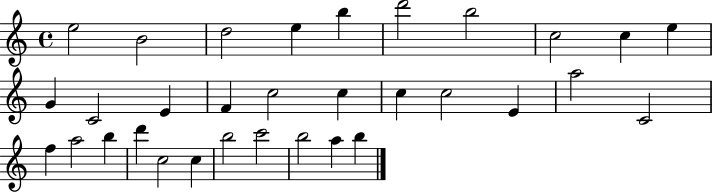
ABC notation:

X:1
T:
M:C
L:1/8
K:C
e4 B4 | d4 e2 b2 | d'4 b4 | c4 c2 e2 |
G2 C4 E2 | F2 c4 c2 | c2 c4 E2 | a4 C4 |
f2 a4 b2 | d'2 c4 c2 | b4 c'4 | b4 a2 b2 |]